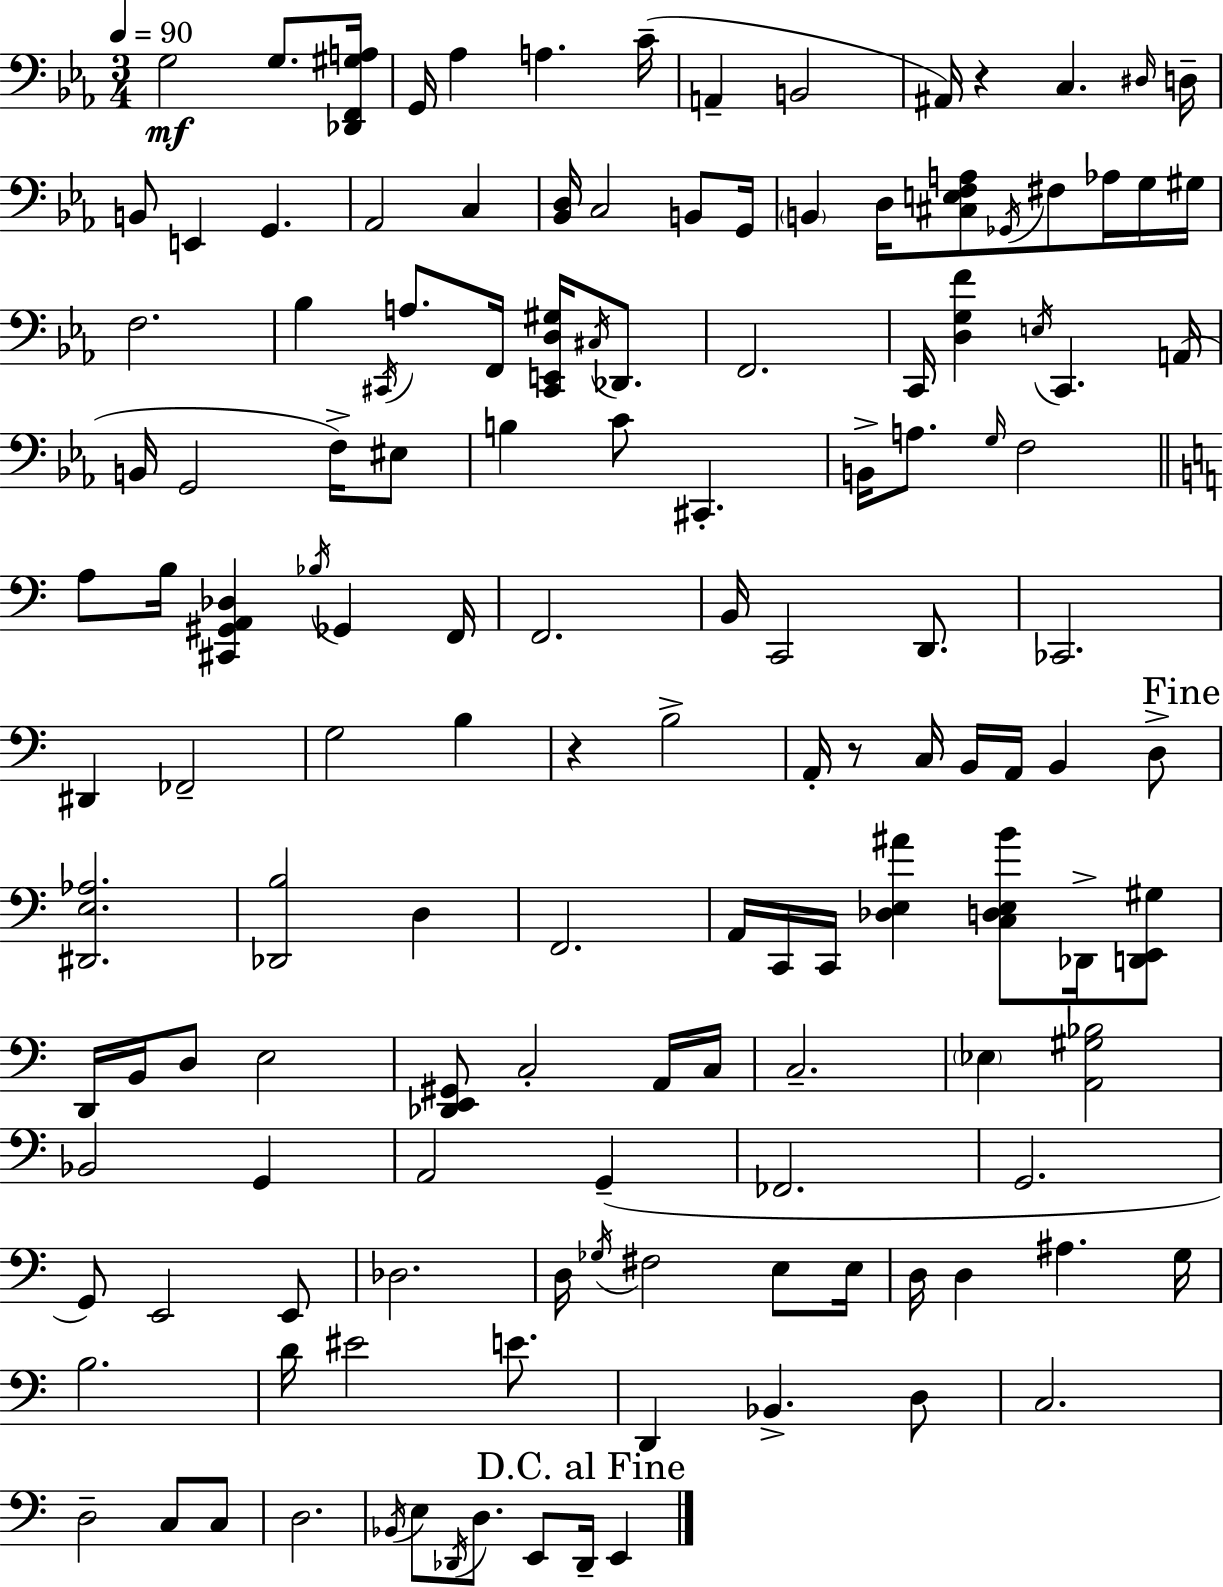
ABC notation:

X:1
T:
M:3/4
L:1/8
Q:1/4=90
K:Eb clef=bass
!mf!G,4 G,3/2 [_D,,F,,^G,=A,]/2 | G,,/2 A,2 =A,3 (!tenuto!C/2 | !tenuto!=A,,2 =B,,4 | ^A,,/2) z2 C,3 {^D,/2} !tenuto!=D,/2 |
=B,, =E,,2 G,,3 | A,,4 C,2 | [B,,D,]/2 C,4 =B,, G,,/2 | =B,,2 D,/2 [^C,=E,F,=A,] {/_G,,/2} ^F, _A,/2 =G,/2 ^G,/2 |
F,6 | B,2 {/^C,,/2} =A,3/2 F,,/2 [^C,,=E,,D,^G,]/2 {/^C,/2} _D,,3/2 | F,,6 | C,,/2 [D,G,F]2 {/=E,/2} C,,3 (=A,,/2 |
=B,,/2 G,,4 !accent!F,/2) ^E, | =B,2 C .^C,,3 | !accent!=B,,/2 =A,3/2 {G,/2} F,4 ||
K:C clef=bass
A, B,/2 [^C,,^G,,A,,_D,]2 {/_B,/2} _G,,2 F,,/2 | F,,6 | B,,/2 C,,4 D,,3/2 | _C,,6 |
^D,,2 !tenuto!_F,,4 | G,4 B,2 | z2 !accent!B,4 | .A,,/2 z C,/2 B,,/2 A,,/2 B,,2 !accent!D, "^Fine"|
[^D,,E,_A,]6 | [_D,,B,]4 =D,2 | F,,6 | A,,/2 C,,/2 C,,/2 [_D,E,^A]2 [C,=D,E,B] !accent!_D,,/2 [=D,,E,,^G,] |
D,,/2 B,,/2 D, E,4 | [_D,,E,,^G,,] .C,4 A,,/2 C,/2 | !tenuto!C,6 | _E,2 [A,,^G,_B,]4 |
_B,,4 G,,2 | A,,4 (!tenuto!G,,2 | _F,,6 | G,,6 |
G,,) E,,4 E,, | _D,6 | D,/2 {/_G,/2} ^F,4 E, E,/2 | D,/2 D,2 ^A,3 G,/2 |
B,6 | D/2 ^E4 =E3/2 | D,,2 !accent!_B,,3 D, | C,6 |
!tenuto!D,4 C, C, | D,6 | {/_B,,/2} E, {/_D,,/2} =D,3/2 E,, !tenuto!_D,,/2 E,,2 "^D.C. al Fine"|]